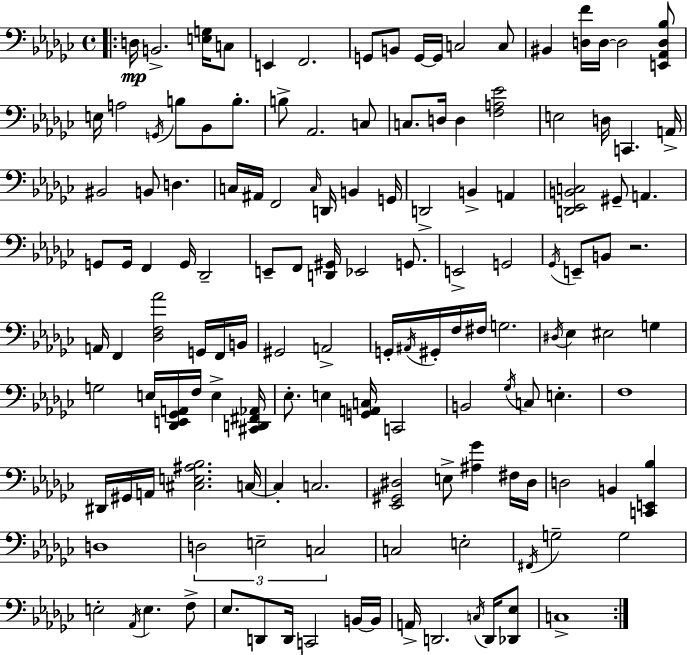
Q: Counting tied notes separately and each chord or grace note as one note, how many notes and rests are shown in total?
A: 139